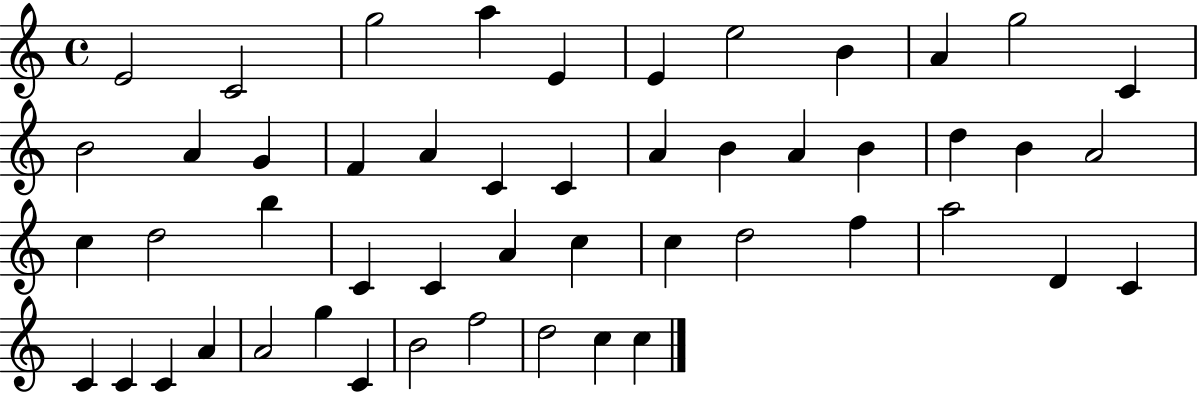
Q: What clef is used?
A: treble